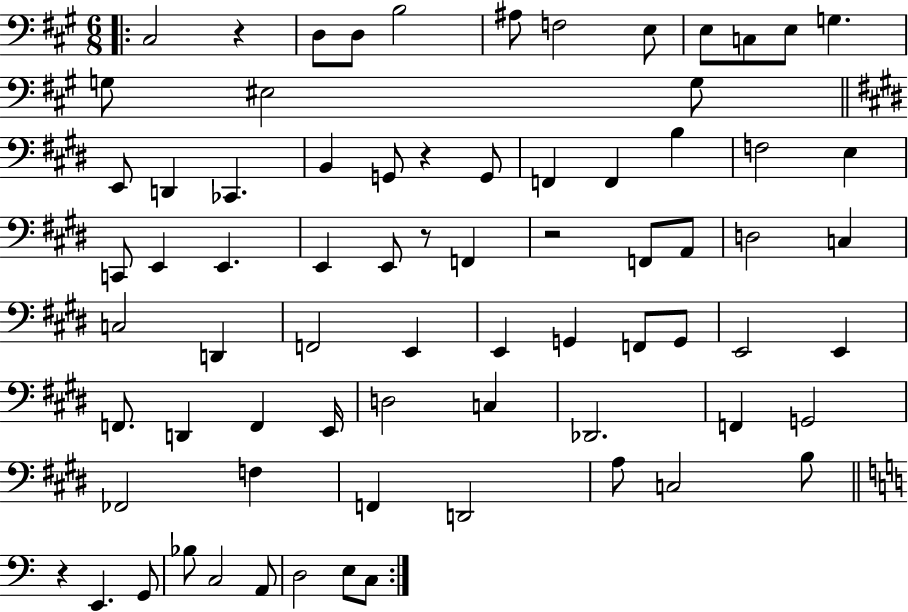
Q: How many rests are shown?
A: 5